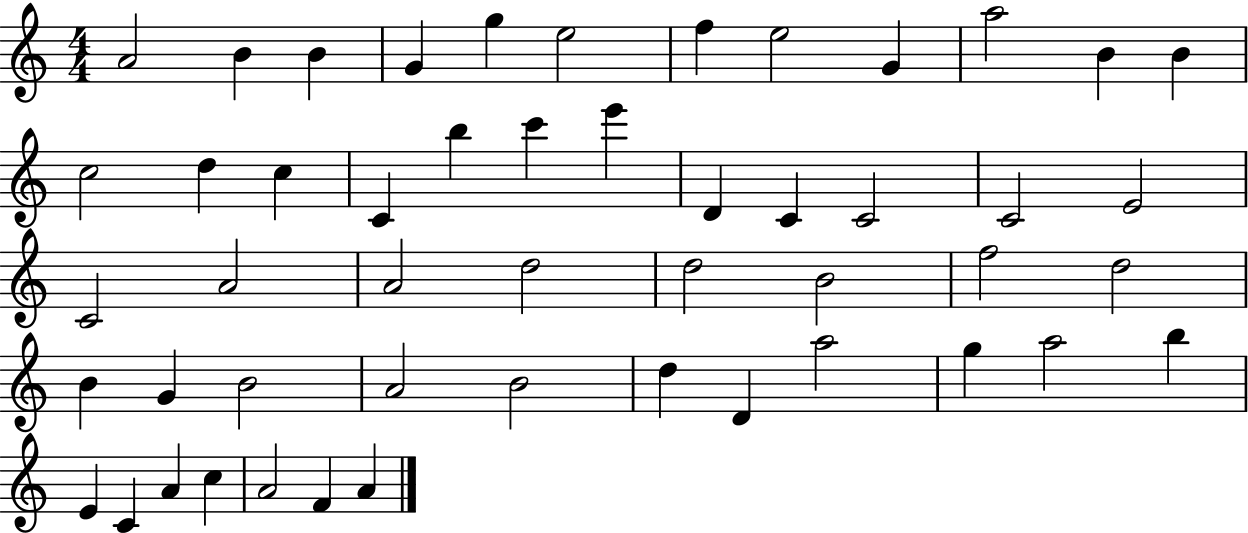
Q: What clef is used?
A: treble